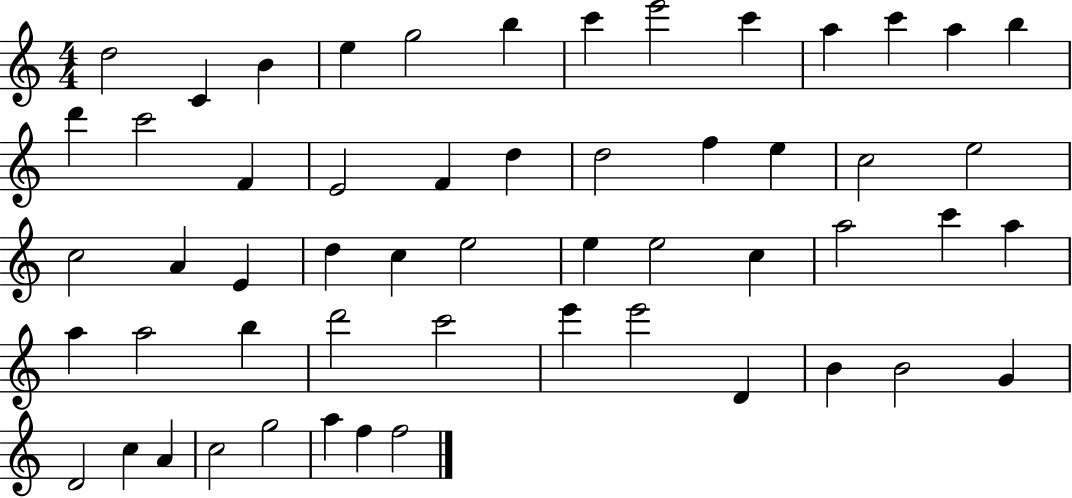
D5/h C4/q B4/q E5/q G5/h B5/q C6/q E6/h C6/q A5/q C6/q A5/q B5/q D6/q C6/h F4/q E4/h F4/q D5/q D5/h F5/q E5/q C5/h E5/h C5/h A4/q E4/q D5/q C5/q E5/h E5/q E5/h C5/q A5/h C6/q A5/q A5/q A5/h B5/q D6/h C6/h E6/q E6/h D4/q B4/q B4/h G4/q D4/h C5/q A4/q C5/h G5/h A5/q F5/q F5/h